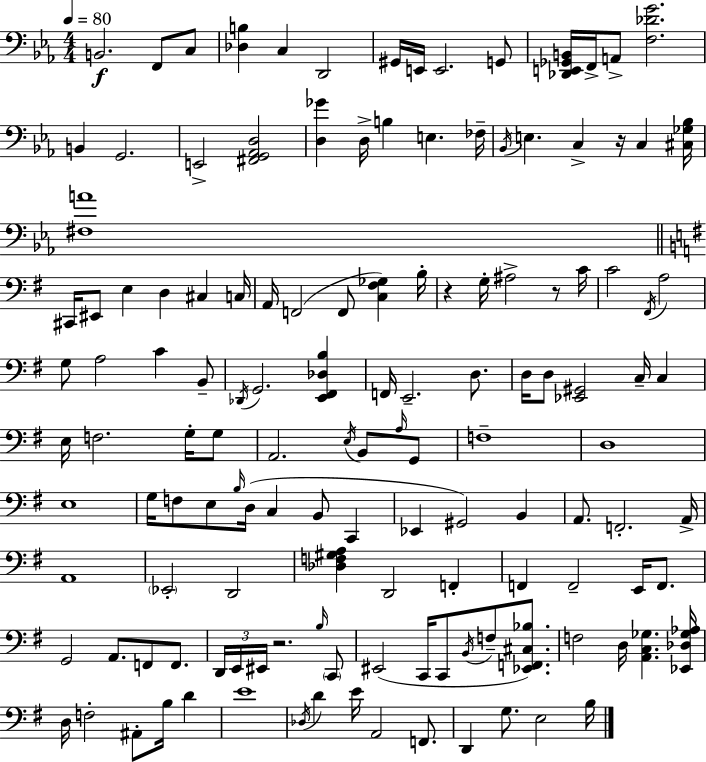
B2/h. F2/e C3/e [Db3,B3]/q C3/q D2/h G#2/s E2/s E2/h. G2/e [Db2,E2,Gb2,B2]/s F2/s A2/e [F3,Db4,G4]/h. B2/q G2/h. E2/h [F#2,G2,Ab2,D3]/h [D3,Gb4]/q D3/s B3/q E3/q. Fb3/s {Bb2/s} E3/q. C3/q R/s C3/q [C#3,Gb3,Bb3]/s [F#3,A4]/w C#2/s E#2/e E3/q D3/q C#3/q C3/s A2/s F2/h F2/e [C3,F#3,Gb3]/q B3/s R/q G3/s A#3/h R/e C4/s C4/h {F#2/s} A3/h G3/e A3/h C4/q B2/e {Db2/s} G2/h. [E2,F#2,Db3,B3]/q F2/s E2/h. D3/e. D3/s D3/e [Eb2,G#2]/h C3/s C3/q E3/s F3/h. G3/s G3/e A2/h. {E3/s} B2/e {A3/s} G2/e F3/w D3/w E3/w G3/s F3/e E3/e {B3/s} D3/s C3/q B2/e C2/q Eb2/q G#2/h B2/q A2/e. F2/h. A2/s A2/w Eb2/h D2/h [Db3,F3,G#3,A3]/q D2/h F2/q F2/q F2/h E2/s F2/e. G2/h A2/e. F2/e F2/e. 3(D2/s E2/s E#2/s) R/h. {B3/s} C2/e E#2/h C2/s C2/e {B2/s} F3/e [Eb2,F2,C#3,Bb3]/e. F3/h D3/s [A2,C3,Gb3]/q. [Eb2,Db3,Gb3,Ab3]/s D3/s F3/h A#2/e B3/s D4/q E4/w {Db3/s} D4/q E4/s A2/h F2/e. D2/q G3/e. E3/h B3/s